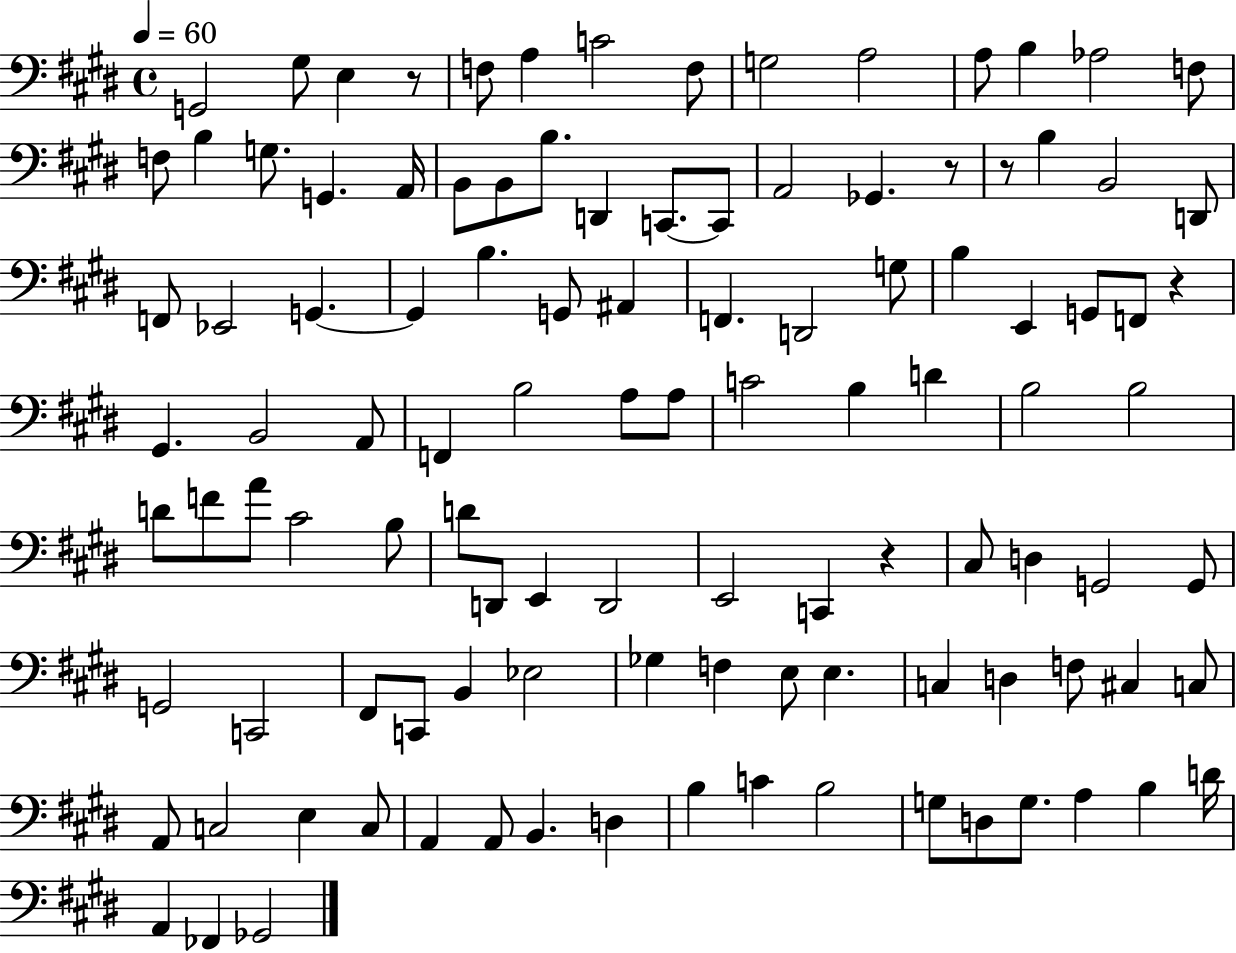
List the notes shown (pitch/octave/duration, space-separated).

G2/h G#3/e E3/q R/e F3/e A3/q C4/h F3/e G3/h A3/h A3/e B3/q Ab3/h F3/e F3/e B3/q G3/e. G2/q. A2/s B2/e B2/e B3/e. D2/q C2/e. C2/e A2/h Gb2/q. R/e R/e B3/q B2/h D2/e F2/e Eb2/h G2/q. G2/q B3/q. G2/e A#2/q F2/q. D2/h G3/e B3/q E2/q G2/e F2/e R/q G#2/q. B2/h A2/e F2/q B3/h A3/e A3/e C4/h B3/q D4/q B3/h B3/h D4/e F4/e A4/e C#4/h B3/e D4/e D2/e E2/q D2/h E2/h C2/q R/q C#3/e D3/q G2/h G2/e G2/h C2/h F#2/e C2/e B2/q Eb3/h Gb3/q F3/q E3/e E3/q. C3/q D3/q F3/e C#3/q C3/e A2/e C3/h E3/q C3/e A2/q A2/e B2/q. D3/q B3/q C4/q B3/h G3/e D3/e G3/e. A3/q B3/q D4/s A2/q Fb2/q Gb2/h